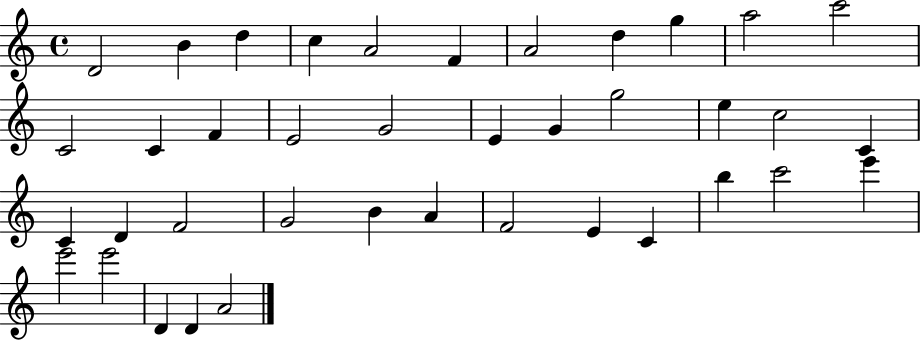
{
  \clef treble
  \time 4/4
  \defaultTimeSignature
  \key c \major
  d'2 b'4 d''4 | c''4 a'2 f'4 | a'2 d''4 g''4 | a''2 c'''2 | \break c'2 c'4 f'4 | e'2 g'2 | e'4 g'4 g''2 | e''4 c''2 c'4 | \break c'4 d'4 f'2 | g'2 b'4 a'4 | f'2 e'4 c'4 | b''4 c'''2 e'''4 | \break e'''2 e'''2 | d'4 d'4 a'2 | \bar "|."
}